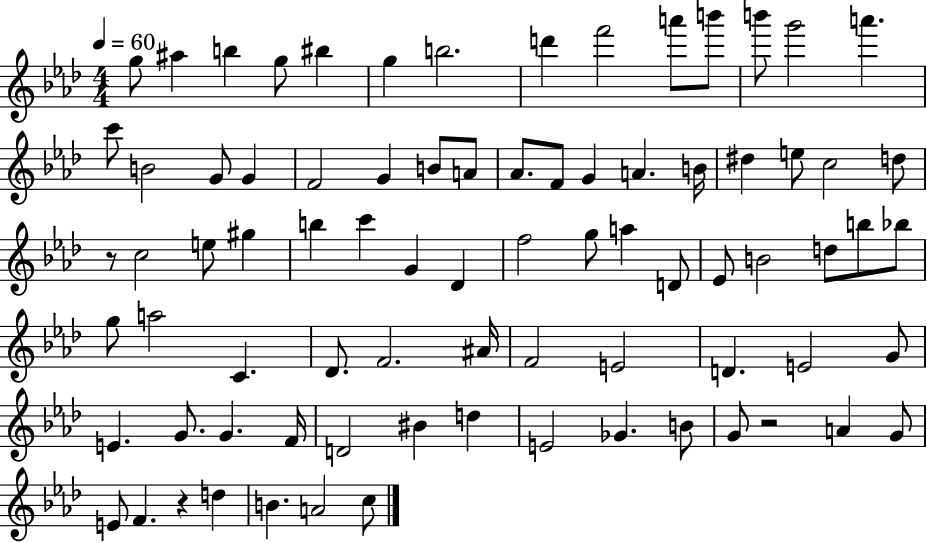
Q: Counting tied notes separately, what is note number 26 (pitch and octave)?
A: A4